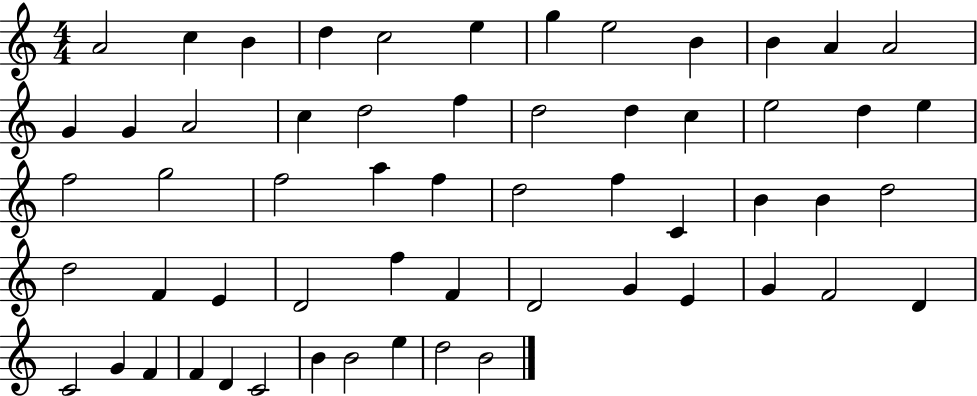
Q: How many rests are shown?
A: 0